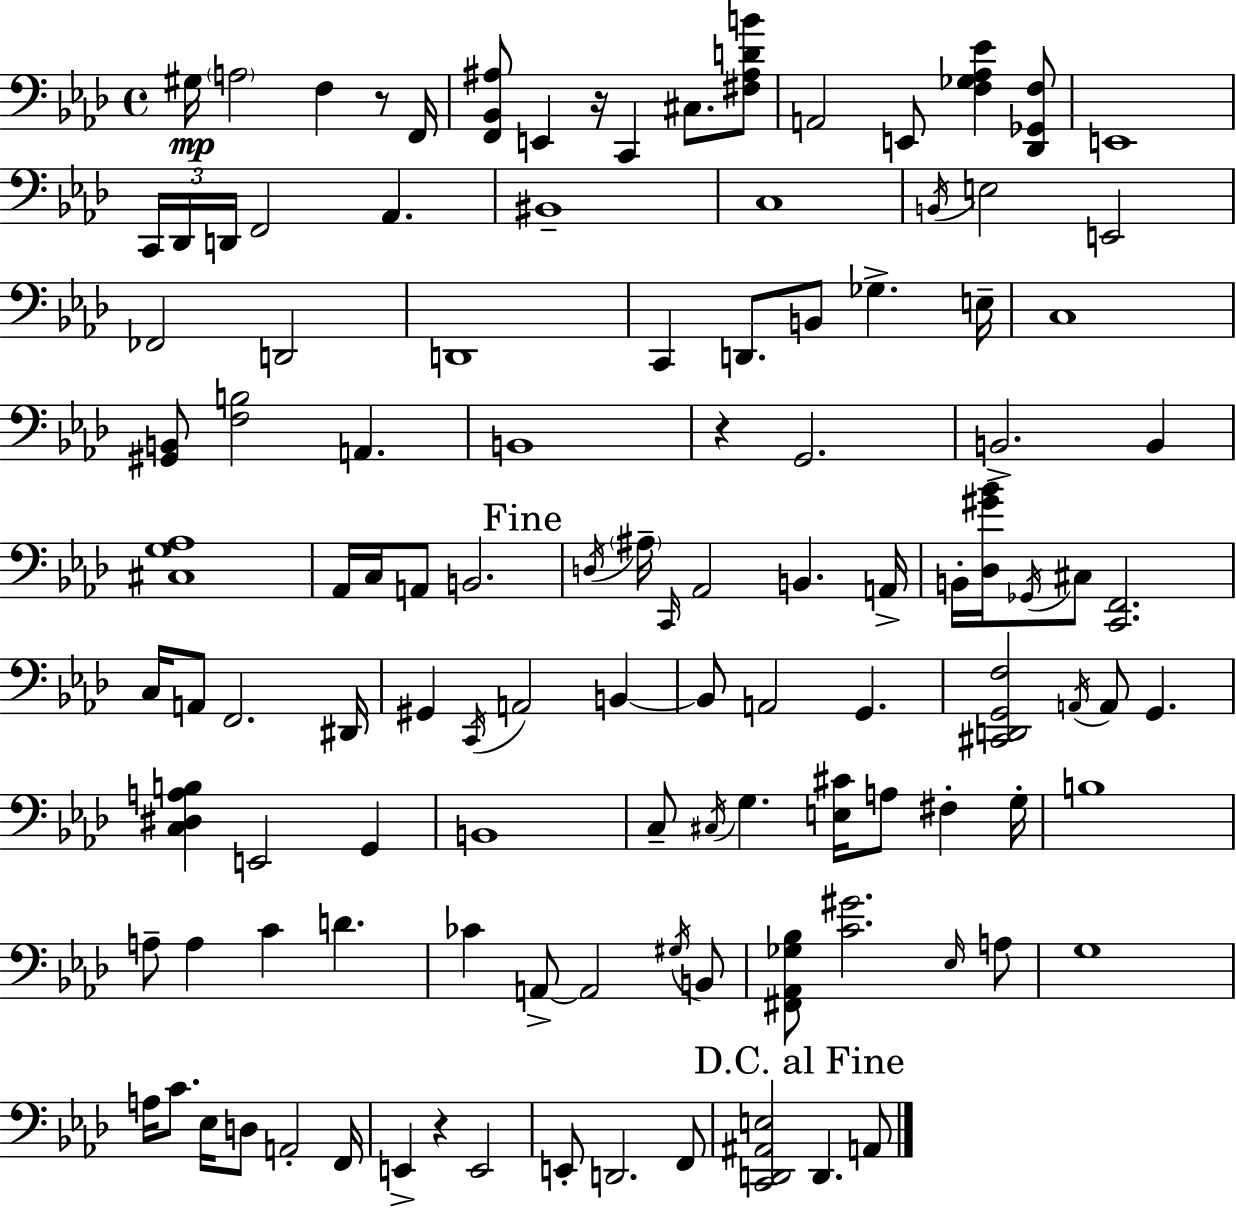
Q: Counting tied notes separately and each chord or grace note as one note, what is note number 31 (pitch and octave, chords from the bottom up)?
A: Gb3